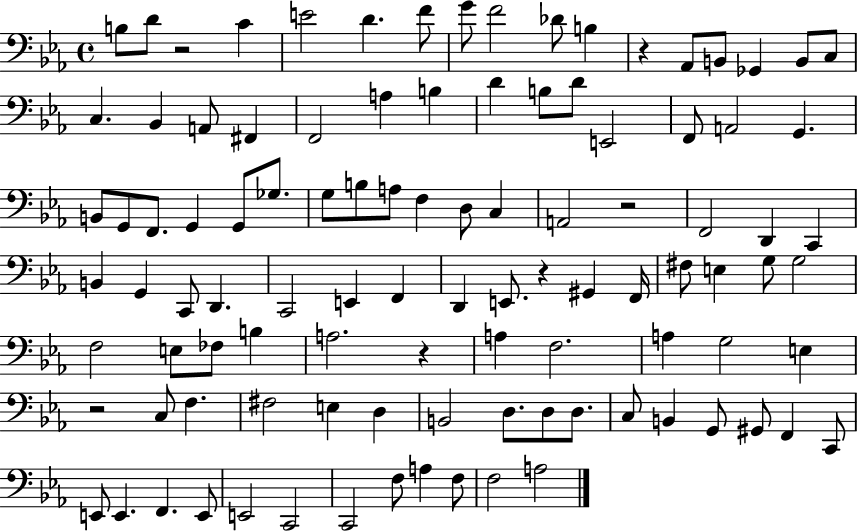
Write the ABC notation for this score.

X:1
T:
M:C
L:1/8
K:Eb clef=bass
=B, D z4 C2 | =E4 D3 F | G F4 _D =B,2 | z2 A,, =B,, _G,,2 =B,, C, |
C,3 B,,2 =A,, ^F,,2 | F,,4 =A,2 =B,2 | D2 =B, D =E,,4 | F,, =A,,4 G,,3 |
=B,, G,, F,,3/2 G,,2 G,, _G,3/2 | G, =B, =A, F,2 D, C,2 | =A,,4 z4 | F,,4 D,,2 C,,2 |
=B,,2 G,,2 C,, D,,3 | C,,4 =E,,2 F,,2 | D,,2 =E,,3/2 z2 ^G,,2 F,,/2 | ^F, =E,2 G, G,4 |
F,4 =E, _F, =B,2 | =A,6 z2 | =A,2 F,6 | =A,2 G,4 =E,2 |
z4 C, F,3 | ^F,4 =E,2 D,2 | =B,,4 D,3/2 D, D,3/2 | C, =B,,2 G,, ^G,, F,,2 C,, |
=E,, =E,,3 F,,3 =E,, | =E,,4 C,,4 | C,,4 F, =A,2 F, | F,4 =A,4 |]